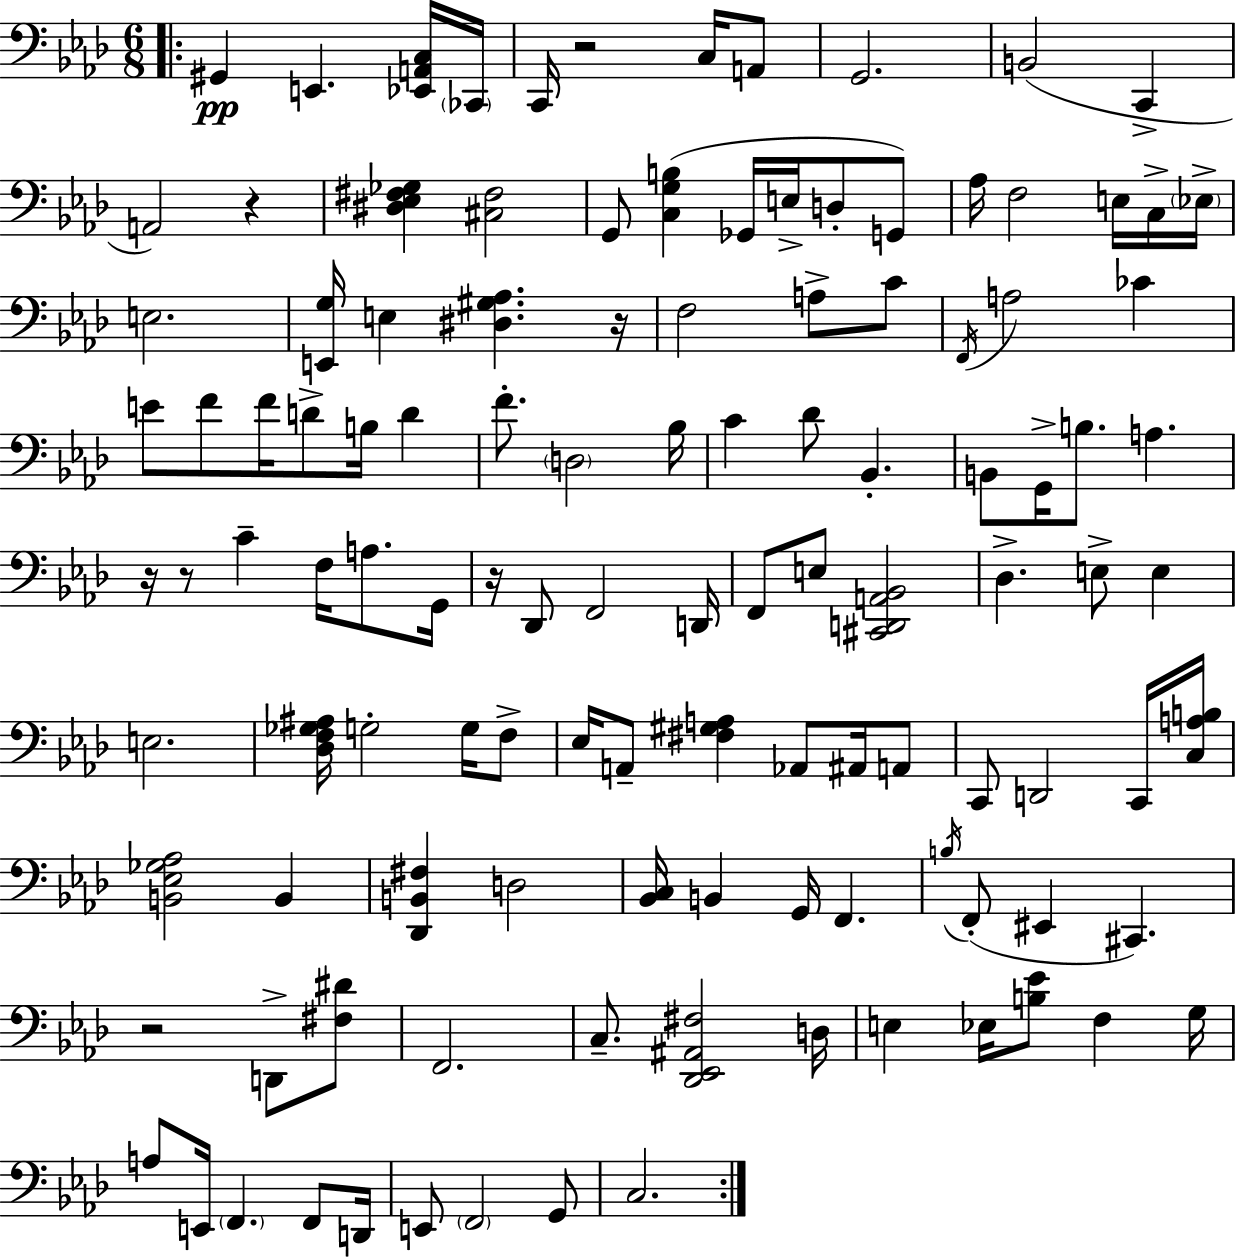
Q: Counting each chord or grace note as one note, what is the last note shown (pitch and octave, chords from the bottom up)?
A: C3